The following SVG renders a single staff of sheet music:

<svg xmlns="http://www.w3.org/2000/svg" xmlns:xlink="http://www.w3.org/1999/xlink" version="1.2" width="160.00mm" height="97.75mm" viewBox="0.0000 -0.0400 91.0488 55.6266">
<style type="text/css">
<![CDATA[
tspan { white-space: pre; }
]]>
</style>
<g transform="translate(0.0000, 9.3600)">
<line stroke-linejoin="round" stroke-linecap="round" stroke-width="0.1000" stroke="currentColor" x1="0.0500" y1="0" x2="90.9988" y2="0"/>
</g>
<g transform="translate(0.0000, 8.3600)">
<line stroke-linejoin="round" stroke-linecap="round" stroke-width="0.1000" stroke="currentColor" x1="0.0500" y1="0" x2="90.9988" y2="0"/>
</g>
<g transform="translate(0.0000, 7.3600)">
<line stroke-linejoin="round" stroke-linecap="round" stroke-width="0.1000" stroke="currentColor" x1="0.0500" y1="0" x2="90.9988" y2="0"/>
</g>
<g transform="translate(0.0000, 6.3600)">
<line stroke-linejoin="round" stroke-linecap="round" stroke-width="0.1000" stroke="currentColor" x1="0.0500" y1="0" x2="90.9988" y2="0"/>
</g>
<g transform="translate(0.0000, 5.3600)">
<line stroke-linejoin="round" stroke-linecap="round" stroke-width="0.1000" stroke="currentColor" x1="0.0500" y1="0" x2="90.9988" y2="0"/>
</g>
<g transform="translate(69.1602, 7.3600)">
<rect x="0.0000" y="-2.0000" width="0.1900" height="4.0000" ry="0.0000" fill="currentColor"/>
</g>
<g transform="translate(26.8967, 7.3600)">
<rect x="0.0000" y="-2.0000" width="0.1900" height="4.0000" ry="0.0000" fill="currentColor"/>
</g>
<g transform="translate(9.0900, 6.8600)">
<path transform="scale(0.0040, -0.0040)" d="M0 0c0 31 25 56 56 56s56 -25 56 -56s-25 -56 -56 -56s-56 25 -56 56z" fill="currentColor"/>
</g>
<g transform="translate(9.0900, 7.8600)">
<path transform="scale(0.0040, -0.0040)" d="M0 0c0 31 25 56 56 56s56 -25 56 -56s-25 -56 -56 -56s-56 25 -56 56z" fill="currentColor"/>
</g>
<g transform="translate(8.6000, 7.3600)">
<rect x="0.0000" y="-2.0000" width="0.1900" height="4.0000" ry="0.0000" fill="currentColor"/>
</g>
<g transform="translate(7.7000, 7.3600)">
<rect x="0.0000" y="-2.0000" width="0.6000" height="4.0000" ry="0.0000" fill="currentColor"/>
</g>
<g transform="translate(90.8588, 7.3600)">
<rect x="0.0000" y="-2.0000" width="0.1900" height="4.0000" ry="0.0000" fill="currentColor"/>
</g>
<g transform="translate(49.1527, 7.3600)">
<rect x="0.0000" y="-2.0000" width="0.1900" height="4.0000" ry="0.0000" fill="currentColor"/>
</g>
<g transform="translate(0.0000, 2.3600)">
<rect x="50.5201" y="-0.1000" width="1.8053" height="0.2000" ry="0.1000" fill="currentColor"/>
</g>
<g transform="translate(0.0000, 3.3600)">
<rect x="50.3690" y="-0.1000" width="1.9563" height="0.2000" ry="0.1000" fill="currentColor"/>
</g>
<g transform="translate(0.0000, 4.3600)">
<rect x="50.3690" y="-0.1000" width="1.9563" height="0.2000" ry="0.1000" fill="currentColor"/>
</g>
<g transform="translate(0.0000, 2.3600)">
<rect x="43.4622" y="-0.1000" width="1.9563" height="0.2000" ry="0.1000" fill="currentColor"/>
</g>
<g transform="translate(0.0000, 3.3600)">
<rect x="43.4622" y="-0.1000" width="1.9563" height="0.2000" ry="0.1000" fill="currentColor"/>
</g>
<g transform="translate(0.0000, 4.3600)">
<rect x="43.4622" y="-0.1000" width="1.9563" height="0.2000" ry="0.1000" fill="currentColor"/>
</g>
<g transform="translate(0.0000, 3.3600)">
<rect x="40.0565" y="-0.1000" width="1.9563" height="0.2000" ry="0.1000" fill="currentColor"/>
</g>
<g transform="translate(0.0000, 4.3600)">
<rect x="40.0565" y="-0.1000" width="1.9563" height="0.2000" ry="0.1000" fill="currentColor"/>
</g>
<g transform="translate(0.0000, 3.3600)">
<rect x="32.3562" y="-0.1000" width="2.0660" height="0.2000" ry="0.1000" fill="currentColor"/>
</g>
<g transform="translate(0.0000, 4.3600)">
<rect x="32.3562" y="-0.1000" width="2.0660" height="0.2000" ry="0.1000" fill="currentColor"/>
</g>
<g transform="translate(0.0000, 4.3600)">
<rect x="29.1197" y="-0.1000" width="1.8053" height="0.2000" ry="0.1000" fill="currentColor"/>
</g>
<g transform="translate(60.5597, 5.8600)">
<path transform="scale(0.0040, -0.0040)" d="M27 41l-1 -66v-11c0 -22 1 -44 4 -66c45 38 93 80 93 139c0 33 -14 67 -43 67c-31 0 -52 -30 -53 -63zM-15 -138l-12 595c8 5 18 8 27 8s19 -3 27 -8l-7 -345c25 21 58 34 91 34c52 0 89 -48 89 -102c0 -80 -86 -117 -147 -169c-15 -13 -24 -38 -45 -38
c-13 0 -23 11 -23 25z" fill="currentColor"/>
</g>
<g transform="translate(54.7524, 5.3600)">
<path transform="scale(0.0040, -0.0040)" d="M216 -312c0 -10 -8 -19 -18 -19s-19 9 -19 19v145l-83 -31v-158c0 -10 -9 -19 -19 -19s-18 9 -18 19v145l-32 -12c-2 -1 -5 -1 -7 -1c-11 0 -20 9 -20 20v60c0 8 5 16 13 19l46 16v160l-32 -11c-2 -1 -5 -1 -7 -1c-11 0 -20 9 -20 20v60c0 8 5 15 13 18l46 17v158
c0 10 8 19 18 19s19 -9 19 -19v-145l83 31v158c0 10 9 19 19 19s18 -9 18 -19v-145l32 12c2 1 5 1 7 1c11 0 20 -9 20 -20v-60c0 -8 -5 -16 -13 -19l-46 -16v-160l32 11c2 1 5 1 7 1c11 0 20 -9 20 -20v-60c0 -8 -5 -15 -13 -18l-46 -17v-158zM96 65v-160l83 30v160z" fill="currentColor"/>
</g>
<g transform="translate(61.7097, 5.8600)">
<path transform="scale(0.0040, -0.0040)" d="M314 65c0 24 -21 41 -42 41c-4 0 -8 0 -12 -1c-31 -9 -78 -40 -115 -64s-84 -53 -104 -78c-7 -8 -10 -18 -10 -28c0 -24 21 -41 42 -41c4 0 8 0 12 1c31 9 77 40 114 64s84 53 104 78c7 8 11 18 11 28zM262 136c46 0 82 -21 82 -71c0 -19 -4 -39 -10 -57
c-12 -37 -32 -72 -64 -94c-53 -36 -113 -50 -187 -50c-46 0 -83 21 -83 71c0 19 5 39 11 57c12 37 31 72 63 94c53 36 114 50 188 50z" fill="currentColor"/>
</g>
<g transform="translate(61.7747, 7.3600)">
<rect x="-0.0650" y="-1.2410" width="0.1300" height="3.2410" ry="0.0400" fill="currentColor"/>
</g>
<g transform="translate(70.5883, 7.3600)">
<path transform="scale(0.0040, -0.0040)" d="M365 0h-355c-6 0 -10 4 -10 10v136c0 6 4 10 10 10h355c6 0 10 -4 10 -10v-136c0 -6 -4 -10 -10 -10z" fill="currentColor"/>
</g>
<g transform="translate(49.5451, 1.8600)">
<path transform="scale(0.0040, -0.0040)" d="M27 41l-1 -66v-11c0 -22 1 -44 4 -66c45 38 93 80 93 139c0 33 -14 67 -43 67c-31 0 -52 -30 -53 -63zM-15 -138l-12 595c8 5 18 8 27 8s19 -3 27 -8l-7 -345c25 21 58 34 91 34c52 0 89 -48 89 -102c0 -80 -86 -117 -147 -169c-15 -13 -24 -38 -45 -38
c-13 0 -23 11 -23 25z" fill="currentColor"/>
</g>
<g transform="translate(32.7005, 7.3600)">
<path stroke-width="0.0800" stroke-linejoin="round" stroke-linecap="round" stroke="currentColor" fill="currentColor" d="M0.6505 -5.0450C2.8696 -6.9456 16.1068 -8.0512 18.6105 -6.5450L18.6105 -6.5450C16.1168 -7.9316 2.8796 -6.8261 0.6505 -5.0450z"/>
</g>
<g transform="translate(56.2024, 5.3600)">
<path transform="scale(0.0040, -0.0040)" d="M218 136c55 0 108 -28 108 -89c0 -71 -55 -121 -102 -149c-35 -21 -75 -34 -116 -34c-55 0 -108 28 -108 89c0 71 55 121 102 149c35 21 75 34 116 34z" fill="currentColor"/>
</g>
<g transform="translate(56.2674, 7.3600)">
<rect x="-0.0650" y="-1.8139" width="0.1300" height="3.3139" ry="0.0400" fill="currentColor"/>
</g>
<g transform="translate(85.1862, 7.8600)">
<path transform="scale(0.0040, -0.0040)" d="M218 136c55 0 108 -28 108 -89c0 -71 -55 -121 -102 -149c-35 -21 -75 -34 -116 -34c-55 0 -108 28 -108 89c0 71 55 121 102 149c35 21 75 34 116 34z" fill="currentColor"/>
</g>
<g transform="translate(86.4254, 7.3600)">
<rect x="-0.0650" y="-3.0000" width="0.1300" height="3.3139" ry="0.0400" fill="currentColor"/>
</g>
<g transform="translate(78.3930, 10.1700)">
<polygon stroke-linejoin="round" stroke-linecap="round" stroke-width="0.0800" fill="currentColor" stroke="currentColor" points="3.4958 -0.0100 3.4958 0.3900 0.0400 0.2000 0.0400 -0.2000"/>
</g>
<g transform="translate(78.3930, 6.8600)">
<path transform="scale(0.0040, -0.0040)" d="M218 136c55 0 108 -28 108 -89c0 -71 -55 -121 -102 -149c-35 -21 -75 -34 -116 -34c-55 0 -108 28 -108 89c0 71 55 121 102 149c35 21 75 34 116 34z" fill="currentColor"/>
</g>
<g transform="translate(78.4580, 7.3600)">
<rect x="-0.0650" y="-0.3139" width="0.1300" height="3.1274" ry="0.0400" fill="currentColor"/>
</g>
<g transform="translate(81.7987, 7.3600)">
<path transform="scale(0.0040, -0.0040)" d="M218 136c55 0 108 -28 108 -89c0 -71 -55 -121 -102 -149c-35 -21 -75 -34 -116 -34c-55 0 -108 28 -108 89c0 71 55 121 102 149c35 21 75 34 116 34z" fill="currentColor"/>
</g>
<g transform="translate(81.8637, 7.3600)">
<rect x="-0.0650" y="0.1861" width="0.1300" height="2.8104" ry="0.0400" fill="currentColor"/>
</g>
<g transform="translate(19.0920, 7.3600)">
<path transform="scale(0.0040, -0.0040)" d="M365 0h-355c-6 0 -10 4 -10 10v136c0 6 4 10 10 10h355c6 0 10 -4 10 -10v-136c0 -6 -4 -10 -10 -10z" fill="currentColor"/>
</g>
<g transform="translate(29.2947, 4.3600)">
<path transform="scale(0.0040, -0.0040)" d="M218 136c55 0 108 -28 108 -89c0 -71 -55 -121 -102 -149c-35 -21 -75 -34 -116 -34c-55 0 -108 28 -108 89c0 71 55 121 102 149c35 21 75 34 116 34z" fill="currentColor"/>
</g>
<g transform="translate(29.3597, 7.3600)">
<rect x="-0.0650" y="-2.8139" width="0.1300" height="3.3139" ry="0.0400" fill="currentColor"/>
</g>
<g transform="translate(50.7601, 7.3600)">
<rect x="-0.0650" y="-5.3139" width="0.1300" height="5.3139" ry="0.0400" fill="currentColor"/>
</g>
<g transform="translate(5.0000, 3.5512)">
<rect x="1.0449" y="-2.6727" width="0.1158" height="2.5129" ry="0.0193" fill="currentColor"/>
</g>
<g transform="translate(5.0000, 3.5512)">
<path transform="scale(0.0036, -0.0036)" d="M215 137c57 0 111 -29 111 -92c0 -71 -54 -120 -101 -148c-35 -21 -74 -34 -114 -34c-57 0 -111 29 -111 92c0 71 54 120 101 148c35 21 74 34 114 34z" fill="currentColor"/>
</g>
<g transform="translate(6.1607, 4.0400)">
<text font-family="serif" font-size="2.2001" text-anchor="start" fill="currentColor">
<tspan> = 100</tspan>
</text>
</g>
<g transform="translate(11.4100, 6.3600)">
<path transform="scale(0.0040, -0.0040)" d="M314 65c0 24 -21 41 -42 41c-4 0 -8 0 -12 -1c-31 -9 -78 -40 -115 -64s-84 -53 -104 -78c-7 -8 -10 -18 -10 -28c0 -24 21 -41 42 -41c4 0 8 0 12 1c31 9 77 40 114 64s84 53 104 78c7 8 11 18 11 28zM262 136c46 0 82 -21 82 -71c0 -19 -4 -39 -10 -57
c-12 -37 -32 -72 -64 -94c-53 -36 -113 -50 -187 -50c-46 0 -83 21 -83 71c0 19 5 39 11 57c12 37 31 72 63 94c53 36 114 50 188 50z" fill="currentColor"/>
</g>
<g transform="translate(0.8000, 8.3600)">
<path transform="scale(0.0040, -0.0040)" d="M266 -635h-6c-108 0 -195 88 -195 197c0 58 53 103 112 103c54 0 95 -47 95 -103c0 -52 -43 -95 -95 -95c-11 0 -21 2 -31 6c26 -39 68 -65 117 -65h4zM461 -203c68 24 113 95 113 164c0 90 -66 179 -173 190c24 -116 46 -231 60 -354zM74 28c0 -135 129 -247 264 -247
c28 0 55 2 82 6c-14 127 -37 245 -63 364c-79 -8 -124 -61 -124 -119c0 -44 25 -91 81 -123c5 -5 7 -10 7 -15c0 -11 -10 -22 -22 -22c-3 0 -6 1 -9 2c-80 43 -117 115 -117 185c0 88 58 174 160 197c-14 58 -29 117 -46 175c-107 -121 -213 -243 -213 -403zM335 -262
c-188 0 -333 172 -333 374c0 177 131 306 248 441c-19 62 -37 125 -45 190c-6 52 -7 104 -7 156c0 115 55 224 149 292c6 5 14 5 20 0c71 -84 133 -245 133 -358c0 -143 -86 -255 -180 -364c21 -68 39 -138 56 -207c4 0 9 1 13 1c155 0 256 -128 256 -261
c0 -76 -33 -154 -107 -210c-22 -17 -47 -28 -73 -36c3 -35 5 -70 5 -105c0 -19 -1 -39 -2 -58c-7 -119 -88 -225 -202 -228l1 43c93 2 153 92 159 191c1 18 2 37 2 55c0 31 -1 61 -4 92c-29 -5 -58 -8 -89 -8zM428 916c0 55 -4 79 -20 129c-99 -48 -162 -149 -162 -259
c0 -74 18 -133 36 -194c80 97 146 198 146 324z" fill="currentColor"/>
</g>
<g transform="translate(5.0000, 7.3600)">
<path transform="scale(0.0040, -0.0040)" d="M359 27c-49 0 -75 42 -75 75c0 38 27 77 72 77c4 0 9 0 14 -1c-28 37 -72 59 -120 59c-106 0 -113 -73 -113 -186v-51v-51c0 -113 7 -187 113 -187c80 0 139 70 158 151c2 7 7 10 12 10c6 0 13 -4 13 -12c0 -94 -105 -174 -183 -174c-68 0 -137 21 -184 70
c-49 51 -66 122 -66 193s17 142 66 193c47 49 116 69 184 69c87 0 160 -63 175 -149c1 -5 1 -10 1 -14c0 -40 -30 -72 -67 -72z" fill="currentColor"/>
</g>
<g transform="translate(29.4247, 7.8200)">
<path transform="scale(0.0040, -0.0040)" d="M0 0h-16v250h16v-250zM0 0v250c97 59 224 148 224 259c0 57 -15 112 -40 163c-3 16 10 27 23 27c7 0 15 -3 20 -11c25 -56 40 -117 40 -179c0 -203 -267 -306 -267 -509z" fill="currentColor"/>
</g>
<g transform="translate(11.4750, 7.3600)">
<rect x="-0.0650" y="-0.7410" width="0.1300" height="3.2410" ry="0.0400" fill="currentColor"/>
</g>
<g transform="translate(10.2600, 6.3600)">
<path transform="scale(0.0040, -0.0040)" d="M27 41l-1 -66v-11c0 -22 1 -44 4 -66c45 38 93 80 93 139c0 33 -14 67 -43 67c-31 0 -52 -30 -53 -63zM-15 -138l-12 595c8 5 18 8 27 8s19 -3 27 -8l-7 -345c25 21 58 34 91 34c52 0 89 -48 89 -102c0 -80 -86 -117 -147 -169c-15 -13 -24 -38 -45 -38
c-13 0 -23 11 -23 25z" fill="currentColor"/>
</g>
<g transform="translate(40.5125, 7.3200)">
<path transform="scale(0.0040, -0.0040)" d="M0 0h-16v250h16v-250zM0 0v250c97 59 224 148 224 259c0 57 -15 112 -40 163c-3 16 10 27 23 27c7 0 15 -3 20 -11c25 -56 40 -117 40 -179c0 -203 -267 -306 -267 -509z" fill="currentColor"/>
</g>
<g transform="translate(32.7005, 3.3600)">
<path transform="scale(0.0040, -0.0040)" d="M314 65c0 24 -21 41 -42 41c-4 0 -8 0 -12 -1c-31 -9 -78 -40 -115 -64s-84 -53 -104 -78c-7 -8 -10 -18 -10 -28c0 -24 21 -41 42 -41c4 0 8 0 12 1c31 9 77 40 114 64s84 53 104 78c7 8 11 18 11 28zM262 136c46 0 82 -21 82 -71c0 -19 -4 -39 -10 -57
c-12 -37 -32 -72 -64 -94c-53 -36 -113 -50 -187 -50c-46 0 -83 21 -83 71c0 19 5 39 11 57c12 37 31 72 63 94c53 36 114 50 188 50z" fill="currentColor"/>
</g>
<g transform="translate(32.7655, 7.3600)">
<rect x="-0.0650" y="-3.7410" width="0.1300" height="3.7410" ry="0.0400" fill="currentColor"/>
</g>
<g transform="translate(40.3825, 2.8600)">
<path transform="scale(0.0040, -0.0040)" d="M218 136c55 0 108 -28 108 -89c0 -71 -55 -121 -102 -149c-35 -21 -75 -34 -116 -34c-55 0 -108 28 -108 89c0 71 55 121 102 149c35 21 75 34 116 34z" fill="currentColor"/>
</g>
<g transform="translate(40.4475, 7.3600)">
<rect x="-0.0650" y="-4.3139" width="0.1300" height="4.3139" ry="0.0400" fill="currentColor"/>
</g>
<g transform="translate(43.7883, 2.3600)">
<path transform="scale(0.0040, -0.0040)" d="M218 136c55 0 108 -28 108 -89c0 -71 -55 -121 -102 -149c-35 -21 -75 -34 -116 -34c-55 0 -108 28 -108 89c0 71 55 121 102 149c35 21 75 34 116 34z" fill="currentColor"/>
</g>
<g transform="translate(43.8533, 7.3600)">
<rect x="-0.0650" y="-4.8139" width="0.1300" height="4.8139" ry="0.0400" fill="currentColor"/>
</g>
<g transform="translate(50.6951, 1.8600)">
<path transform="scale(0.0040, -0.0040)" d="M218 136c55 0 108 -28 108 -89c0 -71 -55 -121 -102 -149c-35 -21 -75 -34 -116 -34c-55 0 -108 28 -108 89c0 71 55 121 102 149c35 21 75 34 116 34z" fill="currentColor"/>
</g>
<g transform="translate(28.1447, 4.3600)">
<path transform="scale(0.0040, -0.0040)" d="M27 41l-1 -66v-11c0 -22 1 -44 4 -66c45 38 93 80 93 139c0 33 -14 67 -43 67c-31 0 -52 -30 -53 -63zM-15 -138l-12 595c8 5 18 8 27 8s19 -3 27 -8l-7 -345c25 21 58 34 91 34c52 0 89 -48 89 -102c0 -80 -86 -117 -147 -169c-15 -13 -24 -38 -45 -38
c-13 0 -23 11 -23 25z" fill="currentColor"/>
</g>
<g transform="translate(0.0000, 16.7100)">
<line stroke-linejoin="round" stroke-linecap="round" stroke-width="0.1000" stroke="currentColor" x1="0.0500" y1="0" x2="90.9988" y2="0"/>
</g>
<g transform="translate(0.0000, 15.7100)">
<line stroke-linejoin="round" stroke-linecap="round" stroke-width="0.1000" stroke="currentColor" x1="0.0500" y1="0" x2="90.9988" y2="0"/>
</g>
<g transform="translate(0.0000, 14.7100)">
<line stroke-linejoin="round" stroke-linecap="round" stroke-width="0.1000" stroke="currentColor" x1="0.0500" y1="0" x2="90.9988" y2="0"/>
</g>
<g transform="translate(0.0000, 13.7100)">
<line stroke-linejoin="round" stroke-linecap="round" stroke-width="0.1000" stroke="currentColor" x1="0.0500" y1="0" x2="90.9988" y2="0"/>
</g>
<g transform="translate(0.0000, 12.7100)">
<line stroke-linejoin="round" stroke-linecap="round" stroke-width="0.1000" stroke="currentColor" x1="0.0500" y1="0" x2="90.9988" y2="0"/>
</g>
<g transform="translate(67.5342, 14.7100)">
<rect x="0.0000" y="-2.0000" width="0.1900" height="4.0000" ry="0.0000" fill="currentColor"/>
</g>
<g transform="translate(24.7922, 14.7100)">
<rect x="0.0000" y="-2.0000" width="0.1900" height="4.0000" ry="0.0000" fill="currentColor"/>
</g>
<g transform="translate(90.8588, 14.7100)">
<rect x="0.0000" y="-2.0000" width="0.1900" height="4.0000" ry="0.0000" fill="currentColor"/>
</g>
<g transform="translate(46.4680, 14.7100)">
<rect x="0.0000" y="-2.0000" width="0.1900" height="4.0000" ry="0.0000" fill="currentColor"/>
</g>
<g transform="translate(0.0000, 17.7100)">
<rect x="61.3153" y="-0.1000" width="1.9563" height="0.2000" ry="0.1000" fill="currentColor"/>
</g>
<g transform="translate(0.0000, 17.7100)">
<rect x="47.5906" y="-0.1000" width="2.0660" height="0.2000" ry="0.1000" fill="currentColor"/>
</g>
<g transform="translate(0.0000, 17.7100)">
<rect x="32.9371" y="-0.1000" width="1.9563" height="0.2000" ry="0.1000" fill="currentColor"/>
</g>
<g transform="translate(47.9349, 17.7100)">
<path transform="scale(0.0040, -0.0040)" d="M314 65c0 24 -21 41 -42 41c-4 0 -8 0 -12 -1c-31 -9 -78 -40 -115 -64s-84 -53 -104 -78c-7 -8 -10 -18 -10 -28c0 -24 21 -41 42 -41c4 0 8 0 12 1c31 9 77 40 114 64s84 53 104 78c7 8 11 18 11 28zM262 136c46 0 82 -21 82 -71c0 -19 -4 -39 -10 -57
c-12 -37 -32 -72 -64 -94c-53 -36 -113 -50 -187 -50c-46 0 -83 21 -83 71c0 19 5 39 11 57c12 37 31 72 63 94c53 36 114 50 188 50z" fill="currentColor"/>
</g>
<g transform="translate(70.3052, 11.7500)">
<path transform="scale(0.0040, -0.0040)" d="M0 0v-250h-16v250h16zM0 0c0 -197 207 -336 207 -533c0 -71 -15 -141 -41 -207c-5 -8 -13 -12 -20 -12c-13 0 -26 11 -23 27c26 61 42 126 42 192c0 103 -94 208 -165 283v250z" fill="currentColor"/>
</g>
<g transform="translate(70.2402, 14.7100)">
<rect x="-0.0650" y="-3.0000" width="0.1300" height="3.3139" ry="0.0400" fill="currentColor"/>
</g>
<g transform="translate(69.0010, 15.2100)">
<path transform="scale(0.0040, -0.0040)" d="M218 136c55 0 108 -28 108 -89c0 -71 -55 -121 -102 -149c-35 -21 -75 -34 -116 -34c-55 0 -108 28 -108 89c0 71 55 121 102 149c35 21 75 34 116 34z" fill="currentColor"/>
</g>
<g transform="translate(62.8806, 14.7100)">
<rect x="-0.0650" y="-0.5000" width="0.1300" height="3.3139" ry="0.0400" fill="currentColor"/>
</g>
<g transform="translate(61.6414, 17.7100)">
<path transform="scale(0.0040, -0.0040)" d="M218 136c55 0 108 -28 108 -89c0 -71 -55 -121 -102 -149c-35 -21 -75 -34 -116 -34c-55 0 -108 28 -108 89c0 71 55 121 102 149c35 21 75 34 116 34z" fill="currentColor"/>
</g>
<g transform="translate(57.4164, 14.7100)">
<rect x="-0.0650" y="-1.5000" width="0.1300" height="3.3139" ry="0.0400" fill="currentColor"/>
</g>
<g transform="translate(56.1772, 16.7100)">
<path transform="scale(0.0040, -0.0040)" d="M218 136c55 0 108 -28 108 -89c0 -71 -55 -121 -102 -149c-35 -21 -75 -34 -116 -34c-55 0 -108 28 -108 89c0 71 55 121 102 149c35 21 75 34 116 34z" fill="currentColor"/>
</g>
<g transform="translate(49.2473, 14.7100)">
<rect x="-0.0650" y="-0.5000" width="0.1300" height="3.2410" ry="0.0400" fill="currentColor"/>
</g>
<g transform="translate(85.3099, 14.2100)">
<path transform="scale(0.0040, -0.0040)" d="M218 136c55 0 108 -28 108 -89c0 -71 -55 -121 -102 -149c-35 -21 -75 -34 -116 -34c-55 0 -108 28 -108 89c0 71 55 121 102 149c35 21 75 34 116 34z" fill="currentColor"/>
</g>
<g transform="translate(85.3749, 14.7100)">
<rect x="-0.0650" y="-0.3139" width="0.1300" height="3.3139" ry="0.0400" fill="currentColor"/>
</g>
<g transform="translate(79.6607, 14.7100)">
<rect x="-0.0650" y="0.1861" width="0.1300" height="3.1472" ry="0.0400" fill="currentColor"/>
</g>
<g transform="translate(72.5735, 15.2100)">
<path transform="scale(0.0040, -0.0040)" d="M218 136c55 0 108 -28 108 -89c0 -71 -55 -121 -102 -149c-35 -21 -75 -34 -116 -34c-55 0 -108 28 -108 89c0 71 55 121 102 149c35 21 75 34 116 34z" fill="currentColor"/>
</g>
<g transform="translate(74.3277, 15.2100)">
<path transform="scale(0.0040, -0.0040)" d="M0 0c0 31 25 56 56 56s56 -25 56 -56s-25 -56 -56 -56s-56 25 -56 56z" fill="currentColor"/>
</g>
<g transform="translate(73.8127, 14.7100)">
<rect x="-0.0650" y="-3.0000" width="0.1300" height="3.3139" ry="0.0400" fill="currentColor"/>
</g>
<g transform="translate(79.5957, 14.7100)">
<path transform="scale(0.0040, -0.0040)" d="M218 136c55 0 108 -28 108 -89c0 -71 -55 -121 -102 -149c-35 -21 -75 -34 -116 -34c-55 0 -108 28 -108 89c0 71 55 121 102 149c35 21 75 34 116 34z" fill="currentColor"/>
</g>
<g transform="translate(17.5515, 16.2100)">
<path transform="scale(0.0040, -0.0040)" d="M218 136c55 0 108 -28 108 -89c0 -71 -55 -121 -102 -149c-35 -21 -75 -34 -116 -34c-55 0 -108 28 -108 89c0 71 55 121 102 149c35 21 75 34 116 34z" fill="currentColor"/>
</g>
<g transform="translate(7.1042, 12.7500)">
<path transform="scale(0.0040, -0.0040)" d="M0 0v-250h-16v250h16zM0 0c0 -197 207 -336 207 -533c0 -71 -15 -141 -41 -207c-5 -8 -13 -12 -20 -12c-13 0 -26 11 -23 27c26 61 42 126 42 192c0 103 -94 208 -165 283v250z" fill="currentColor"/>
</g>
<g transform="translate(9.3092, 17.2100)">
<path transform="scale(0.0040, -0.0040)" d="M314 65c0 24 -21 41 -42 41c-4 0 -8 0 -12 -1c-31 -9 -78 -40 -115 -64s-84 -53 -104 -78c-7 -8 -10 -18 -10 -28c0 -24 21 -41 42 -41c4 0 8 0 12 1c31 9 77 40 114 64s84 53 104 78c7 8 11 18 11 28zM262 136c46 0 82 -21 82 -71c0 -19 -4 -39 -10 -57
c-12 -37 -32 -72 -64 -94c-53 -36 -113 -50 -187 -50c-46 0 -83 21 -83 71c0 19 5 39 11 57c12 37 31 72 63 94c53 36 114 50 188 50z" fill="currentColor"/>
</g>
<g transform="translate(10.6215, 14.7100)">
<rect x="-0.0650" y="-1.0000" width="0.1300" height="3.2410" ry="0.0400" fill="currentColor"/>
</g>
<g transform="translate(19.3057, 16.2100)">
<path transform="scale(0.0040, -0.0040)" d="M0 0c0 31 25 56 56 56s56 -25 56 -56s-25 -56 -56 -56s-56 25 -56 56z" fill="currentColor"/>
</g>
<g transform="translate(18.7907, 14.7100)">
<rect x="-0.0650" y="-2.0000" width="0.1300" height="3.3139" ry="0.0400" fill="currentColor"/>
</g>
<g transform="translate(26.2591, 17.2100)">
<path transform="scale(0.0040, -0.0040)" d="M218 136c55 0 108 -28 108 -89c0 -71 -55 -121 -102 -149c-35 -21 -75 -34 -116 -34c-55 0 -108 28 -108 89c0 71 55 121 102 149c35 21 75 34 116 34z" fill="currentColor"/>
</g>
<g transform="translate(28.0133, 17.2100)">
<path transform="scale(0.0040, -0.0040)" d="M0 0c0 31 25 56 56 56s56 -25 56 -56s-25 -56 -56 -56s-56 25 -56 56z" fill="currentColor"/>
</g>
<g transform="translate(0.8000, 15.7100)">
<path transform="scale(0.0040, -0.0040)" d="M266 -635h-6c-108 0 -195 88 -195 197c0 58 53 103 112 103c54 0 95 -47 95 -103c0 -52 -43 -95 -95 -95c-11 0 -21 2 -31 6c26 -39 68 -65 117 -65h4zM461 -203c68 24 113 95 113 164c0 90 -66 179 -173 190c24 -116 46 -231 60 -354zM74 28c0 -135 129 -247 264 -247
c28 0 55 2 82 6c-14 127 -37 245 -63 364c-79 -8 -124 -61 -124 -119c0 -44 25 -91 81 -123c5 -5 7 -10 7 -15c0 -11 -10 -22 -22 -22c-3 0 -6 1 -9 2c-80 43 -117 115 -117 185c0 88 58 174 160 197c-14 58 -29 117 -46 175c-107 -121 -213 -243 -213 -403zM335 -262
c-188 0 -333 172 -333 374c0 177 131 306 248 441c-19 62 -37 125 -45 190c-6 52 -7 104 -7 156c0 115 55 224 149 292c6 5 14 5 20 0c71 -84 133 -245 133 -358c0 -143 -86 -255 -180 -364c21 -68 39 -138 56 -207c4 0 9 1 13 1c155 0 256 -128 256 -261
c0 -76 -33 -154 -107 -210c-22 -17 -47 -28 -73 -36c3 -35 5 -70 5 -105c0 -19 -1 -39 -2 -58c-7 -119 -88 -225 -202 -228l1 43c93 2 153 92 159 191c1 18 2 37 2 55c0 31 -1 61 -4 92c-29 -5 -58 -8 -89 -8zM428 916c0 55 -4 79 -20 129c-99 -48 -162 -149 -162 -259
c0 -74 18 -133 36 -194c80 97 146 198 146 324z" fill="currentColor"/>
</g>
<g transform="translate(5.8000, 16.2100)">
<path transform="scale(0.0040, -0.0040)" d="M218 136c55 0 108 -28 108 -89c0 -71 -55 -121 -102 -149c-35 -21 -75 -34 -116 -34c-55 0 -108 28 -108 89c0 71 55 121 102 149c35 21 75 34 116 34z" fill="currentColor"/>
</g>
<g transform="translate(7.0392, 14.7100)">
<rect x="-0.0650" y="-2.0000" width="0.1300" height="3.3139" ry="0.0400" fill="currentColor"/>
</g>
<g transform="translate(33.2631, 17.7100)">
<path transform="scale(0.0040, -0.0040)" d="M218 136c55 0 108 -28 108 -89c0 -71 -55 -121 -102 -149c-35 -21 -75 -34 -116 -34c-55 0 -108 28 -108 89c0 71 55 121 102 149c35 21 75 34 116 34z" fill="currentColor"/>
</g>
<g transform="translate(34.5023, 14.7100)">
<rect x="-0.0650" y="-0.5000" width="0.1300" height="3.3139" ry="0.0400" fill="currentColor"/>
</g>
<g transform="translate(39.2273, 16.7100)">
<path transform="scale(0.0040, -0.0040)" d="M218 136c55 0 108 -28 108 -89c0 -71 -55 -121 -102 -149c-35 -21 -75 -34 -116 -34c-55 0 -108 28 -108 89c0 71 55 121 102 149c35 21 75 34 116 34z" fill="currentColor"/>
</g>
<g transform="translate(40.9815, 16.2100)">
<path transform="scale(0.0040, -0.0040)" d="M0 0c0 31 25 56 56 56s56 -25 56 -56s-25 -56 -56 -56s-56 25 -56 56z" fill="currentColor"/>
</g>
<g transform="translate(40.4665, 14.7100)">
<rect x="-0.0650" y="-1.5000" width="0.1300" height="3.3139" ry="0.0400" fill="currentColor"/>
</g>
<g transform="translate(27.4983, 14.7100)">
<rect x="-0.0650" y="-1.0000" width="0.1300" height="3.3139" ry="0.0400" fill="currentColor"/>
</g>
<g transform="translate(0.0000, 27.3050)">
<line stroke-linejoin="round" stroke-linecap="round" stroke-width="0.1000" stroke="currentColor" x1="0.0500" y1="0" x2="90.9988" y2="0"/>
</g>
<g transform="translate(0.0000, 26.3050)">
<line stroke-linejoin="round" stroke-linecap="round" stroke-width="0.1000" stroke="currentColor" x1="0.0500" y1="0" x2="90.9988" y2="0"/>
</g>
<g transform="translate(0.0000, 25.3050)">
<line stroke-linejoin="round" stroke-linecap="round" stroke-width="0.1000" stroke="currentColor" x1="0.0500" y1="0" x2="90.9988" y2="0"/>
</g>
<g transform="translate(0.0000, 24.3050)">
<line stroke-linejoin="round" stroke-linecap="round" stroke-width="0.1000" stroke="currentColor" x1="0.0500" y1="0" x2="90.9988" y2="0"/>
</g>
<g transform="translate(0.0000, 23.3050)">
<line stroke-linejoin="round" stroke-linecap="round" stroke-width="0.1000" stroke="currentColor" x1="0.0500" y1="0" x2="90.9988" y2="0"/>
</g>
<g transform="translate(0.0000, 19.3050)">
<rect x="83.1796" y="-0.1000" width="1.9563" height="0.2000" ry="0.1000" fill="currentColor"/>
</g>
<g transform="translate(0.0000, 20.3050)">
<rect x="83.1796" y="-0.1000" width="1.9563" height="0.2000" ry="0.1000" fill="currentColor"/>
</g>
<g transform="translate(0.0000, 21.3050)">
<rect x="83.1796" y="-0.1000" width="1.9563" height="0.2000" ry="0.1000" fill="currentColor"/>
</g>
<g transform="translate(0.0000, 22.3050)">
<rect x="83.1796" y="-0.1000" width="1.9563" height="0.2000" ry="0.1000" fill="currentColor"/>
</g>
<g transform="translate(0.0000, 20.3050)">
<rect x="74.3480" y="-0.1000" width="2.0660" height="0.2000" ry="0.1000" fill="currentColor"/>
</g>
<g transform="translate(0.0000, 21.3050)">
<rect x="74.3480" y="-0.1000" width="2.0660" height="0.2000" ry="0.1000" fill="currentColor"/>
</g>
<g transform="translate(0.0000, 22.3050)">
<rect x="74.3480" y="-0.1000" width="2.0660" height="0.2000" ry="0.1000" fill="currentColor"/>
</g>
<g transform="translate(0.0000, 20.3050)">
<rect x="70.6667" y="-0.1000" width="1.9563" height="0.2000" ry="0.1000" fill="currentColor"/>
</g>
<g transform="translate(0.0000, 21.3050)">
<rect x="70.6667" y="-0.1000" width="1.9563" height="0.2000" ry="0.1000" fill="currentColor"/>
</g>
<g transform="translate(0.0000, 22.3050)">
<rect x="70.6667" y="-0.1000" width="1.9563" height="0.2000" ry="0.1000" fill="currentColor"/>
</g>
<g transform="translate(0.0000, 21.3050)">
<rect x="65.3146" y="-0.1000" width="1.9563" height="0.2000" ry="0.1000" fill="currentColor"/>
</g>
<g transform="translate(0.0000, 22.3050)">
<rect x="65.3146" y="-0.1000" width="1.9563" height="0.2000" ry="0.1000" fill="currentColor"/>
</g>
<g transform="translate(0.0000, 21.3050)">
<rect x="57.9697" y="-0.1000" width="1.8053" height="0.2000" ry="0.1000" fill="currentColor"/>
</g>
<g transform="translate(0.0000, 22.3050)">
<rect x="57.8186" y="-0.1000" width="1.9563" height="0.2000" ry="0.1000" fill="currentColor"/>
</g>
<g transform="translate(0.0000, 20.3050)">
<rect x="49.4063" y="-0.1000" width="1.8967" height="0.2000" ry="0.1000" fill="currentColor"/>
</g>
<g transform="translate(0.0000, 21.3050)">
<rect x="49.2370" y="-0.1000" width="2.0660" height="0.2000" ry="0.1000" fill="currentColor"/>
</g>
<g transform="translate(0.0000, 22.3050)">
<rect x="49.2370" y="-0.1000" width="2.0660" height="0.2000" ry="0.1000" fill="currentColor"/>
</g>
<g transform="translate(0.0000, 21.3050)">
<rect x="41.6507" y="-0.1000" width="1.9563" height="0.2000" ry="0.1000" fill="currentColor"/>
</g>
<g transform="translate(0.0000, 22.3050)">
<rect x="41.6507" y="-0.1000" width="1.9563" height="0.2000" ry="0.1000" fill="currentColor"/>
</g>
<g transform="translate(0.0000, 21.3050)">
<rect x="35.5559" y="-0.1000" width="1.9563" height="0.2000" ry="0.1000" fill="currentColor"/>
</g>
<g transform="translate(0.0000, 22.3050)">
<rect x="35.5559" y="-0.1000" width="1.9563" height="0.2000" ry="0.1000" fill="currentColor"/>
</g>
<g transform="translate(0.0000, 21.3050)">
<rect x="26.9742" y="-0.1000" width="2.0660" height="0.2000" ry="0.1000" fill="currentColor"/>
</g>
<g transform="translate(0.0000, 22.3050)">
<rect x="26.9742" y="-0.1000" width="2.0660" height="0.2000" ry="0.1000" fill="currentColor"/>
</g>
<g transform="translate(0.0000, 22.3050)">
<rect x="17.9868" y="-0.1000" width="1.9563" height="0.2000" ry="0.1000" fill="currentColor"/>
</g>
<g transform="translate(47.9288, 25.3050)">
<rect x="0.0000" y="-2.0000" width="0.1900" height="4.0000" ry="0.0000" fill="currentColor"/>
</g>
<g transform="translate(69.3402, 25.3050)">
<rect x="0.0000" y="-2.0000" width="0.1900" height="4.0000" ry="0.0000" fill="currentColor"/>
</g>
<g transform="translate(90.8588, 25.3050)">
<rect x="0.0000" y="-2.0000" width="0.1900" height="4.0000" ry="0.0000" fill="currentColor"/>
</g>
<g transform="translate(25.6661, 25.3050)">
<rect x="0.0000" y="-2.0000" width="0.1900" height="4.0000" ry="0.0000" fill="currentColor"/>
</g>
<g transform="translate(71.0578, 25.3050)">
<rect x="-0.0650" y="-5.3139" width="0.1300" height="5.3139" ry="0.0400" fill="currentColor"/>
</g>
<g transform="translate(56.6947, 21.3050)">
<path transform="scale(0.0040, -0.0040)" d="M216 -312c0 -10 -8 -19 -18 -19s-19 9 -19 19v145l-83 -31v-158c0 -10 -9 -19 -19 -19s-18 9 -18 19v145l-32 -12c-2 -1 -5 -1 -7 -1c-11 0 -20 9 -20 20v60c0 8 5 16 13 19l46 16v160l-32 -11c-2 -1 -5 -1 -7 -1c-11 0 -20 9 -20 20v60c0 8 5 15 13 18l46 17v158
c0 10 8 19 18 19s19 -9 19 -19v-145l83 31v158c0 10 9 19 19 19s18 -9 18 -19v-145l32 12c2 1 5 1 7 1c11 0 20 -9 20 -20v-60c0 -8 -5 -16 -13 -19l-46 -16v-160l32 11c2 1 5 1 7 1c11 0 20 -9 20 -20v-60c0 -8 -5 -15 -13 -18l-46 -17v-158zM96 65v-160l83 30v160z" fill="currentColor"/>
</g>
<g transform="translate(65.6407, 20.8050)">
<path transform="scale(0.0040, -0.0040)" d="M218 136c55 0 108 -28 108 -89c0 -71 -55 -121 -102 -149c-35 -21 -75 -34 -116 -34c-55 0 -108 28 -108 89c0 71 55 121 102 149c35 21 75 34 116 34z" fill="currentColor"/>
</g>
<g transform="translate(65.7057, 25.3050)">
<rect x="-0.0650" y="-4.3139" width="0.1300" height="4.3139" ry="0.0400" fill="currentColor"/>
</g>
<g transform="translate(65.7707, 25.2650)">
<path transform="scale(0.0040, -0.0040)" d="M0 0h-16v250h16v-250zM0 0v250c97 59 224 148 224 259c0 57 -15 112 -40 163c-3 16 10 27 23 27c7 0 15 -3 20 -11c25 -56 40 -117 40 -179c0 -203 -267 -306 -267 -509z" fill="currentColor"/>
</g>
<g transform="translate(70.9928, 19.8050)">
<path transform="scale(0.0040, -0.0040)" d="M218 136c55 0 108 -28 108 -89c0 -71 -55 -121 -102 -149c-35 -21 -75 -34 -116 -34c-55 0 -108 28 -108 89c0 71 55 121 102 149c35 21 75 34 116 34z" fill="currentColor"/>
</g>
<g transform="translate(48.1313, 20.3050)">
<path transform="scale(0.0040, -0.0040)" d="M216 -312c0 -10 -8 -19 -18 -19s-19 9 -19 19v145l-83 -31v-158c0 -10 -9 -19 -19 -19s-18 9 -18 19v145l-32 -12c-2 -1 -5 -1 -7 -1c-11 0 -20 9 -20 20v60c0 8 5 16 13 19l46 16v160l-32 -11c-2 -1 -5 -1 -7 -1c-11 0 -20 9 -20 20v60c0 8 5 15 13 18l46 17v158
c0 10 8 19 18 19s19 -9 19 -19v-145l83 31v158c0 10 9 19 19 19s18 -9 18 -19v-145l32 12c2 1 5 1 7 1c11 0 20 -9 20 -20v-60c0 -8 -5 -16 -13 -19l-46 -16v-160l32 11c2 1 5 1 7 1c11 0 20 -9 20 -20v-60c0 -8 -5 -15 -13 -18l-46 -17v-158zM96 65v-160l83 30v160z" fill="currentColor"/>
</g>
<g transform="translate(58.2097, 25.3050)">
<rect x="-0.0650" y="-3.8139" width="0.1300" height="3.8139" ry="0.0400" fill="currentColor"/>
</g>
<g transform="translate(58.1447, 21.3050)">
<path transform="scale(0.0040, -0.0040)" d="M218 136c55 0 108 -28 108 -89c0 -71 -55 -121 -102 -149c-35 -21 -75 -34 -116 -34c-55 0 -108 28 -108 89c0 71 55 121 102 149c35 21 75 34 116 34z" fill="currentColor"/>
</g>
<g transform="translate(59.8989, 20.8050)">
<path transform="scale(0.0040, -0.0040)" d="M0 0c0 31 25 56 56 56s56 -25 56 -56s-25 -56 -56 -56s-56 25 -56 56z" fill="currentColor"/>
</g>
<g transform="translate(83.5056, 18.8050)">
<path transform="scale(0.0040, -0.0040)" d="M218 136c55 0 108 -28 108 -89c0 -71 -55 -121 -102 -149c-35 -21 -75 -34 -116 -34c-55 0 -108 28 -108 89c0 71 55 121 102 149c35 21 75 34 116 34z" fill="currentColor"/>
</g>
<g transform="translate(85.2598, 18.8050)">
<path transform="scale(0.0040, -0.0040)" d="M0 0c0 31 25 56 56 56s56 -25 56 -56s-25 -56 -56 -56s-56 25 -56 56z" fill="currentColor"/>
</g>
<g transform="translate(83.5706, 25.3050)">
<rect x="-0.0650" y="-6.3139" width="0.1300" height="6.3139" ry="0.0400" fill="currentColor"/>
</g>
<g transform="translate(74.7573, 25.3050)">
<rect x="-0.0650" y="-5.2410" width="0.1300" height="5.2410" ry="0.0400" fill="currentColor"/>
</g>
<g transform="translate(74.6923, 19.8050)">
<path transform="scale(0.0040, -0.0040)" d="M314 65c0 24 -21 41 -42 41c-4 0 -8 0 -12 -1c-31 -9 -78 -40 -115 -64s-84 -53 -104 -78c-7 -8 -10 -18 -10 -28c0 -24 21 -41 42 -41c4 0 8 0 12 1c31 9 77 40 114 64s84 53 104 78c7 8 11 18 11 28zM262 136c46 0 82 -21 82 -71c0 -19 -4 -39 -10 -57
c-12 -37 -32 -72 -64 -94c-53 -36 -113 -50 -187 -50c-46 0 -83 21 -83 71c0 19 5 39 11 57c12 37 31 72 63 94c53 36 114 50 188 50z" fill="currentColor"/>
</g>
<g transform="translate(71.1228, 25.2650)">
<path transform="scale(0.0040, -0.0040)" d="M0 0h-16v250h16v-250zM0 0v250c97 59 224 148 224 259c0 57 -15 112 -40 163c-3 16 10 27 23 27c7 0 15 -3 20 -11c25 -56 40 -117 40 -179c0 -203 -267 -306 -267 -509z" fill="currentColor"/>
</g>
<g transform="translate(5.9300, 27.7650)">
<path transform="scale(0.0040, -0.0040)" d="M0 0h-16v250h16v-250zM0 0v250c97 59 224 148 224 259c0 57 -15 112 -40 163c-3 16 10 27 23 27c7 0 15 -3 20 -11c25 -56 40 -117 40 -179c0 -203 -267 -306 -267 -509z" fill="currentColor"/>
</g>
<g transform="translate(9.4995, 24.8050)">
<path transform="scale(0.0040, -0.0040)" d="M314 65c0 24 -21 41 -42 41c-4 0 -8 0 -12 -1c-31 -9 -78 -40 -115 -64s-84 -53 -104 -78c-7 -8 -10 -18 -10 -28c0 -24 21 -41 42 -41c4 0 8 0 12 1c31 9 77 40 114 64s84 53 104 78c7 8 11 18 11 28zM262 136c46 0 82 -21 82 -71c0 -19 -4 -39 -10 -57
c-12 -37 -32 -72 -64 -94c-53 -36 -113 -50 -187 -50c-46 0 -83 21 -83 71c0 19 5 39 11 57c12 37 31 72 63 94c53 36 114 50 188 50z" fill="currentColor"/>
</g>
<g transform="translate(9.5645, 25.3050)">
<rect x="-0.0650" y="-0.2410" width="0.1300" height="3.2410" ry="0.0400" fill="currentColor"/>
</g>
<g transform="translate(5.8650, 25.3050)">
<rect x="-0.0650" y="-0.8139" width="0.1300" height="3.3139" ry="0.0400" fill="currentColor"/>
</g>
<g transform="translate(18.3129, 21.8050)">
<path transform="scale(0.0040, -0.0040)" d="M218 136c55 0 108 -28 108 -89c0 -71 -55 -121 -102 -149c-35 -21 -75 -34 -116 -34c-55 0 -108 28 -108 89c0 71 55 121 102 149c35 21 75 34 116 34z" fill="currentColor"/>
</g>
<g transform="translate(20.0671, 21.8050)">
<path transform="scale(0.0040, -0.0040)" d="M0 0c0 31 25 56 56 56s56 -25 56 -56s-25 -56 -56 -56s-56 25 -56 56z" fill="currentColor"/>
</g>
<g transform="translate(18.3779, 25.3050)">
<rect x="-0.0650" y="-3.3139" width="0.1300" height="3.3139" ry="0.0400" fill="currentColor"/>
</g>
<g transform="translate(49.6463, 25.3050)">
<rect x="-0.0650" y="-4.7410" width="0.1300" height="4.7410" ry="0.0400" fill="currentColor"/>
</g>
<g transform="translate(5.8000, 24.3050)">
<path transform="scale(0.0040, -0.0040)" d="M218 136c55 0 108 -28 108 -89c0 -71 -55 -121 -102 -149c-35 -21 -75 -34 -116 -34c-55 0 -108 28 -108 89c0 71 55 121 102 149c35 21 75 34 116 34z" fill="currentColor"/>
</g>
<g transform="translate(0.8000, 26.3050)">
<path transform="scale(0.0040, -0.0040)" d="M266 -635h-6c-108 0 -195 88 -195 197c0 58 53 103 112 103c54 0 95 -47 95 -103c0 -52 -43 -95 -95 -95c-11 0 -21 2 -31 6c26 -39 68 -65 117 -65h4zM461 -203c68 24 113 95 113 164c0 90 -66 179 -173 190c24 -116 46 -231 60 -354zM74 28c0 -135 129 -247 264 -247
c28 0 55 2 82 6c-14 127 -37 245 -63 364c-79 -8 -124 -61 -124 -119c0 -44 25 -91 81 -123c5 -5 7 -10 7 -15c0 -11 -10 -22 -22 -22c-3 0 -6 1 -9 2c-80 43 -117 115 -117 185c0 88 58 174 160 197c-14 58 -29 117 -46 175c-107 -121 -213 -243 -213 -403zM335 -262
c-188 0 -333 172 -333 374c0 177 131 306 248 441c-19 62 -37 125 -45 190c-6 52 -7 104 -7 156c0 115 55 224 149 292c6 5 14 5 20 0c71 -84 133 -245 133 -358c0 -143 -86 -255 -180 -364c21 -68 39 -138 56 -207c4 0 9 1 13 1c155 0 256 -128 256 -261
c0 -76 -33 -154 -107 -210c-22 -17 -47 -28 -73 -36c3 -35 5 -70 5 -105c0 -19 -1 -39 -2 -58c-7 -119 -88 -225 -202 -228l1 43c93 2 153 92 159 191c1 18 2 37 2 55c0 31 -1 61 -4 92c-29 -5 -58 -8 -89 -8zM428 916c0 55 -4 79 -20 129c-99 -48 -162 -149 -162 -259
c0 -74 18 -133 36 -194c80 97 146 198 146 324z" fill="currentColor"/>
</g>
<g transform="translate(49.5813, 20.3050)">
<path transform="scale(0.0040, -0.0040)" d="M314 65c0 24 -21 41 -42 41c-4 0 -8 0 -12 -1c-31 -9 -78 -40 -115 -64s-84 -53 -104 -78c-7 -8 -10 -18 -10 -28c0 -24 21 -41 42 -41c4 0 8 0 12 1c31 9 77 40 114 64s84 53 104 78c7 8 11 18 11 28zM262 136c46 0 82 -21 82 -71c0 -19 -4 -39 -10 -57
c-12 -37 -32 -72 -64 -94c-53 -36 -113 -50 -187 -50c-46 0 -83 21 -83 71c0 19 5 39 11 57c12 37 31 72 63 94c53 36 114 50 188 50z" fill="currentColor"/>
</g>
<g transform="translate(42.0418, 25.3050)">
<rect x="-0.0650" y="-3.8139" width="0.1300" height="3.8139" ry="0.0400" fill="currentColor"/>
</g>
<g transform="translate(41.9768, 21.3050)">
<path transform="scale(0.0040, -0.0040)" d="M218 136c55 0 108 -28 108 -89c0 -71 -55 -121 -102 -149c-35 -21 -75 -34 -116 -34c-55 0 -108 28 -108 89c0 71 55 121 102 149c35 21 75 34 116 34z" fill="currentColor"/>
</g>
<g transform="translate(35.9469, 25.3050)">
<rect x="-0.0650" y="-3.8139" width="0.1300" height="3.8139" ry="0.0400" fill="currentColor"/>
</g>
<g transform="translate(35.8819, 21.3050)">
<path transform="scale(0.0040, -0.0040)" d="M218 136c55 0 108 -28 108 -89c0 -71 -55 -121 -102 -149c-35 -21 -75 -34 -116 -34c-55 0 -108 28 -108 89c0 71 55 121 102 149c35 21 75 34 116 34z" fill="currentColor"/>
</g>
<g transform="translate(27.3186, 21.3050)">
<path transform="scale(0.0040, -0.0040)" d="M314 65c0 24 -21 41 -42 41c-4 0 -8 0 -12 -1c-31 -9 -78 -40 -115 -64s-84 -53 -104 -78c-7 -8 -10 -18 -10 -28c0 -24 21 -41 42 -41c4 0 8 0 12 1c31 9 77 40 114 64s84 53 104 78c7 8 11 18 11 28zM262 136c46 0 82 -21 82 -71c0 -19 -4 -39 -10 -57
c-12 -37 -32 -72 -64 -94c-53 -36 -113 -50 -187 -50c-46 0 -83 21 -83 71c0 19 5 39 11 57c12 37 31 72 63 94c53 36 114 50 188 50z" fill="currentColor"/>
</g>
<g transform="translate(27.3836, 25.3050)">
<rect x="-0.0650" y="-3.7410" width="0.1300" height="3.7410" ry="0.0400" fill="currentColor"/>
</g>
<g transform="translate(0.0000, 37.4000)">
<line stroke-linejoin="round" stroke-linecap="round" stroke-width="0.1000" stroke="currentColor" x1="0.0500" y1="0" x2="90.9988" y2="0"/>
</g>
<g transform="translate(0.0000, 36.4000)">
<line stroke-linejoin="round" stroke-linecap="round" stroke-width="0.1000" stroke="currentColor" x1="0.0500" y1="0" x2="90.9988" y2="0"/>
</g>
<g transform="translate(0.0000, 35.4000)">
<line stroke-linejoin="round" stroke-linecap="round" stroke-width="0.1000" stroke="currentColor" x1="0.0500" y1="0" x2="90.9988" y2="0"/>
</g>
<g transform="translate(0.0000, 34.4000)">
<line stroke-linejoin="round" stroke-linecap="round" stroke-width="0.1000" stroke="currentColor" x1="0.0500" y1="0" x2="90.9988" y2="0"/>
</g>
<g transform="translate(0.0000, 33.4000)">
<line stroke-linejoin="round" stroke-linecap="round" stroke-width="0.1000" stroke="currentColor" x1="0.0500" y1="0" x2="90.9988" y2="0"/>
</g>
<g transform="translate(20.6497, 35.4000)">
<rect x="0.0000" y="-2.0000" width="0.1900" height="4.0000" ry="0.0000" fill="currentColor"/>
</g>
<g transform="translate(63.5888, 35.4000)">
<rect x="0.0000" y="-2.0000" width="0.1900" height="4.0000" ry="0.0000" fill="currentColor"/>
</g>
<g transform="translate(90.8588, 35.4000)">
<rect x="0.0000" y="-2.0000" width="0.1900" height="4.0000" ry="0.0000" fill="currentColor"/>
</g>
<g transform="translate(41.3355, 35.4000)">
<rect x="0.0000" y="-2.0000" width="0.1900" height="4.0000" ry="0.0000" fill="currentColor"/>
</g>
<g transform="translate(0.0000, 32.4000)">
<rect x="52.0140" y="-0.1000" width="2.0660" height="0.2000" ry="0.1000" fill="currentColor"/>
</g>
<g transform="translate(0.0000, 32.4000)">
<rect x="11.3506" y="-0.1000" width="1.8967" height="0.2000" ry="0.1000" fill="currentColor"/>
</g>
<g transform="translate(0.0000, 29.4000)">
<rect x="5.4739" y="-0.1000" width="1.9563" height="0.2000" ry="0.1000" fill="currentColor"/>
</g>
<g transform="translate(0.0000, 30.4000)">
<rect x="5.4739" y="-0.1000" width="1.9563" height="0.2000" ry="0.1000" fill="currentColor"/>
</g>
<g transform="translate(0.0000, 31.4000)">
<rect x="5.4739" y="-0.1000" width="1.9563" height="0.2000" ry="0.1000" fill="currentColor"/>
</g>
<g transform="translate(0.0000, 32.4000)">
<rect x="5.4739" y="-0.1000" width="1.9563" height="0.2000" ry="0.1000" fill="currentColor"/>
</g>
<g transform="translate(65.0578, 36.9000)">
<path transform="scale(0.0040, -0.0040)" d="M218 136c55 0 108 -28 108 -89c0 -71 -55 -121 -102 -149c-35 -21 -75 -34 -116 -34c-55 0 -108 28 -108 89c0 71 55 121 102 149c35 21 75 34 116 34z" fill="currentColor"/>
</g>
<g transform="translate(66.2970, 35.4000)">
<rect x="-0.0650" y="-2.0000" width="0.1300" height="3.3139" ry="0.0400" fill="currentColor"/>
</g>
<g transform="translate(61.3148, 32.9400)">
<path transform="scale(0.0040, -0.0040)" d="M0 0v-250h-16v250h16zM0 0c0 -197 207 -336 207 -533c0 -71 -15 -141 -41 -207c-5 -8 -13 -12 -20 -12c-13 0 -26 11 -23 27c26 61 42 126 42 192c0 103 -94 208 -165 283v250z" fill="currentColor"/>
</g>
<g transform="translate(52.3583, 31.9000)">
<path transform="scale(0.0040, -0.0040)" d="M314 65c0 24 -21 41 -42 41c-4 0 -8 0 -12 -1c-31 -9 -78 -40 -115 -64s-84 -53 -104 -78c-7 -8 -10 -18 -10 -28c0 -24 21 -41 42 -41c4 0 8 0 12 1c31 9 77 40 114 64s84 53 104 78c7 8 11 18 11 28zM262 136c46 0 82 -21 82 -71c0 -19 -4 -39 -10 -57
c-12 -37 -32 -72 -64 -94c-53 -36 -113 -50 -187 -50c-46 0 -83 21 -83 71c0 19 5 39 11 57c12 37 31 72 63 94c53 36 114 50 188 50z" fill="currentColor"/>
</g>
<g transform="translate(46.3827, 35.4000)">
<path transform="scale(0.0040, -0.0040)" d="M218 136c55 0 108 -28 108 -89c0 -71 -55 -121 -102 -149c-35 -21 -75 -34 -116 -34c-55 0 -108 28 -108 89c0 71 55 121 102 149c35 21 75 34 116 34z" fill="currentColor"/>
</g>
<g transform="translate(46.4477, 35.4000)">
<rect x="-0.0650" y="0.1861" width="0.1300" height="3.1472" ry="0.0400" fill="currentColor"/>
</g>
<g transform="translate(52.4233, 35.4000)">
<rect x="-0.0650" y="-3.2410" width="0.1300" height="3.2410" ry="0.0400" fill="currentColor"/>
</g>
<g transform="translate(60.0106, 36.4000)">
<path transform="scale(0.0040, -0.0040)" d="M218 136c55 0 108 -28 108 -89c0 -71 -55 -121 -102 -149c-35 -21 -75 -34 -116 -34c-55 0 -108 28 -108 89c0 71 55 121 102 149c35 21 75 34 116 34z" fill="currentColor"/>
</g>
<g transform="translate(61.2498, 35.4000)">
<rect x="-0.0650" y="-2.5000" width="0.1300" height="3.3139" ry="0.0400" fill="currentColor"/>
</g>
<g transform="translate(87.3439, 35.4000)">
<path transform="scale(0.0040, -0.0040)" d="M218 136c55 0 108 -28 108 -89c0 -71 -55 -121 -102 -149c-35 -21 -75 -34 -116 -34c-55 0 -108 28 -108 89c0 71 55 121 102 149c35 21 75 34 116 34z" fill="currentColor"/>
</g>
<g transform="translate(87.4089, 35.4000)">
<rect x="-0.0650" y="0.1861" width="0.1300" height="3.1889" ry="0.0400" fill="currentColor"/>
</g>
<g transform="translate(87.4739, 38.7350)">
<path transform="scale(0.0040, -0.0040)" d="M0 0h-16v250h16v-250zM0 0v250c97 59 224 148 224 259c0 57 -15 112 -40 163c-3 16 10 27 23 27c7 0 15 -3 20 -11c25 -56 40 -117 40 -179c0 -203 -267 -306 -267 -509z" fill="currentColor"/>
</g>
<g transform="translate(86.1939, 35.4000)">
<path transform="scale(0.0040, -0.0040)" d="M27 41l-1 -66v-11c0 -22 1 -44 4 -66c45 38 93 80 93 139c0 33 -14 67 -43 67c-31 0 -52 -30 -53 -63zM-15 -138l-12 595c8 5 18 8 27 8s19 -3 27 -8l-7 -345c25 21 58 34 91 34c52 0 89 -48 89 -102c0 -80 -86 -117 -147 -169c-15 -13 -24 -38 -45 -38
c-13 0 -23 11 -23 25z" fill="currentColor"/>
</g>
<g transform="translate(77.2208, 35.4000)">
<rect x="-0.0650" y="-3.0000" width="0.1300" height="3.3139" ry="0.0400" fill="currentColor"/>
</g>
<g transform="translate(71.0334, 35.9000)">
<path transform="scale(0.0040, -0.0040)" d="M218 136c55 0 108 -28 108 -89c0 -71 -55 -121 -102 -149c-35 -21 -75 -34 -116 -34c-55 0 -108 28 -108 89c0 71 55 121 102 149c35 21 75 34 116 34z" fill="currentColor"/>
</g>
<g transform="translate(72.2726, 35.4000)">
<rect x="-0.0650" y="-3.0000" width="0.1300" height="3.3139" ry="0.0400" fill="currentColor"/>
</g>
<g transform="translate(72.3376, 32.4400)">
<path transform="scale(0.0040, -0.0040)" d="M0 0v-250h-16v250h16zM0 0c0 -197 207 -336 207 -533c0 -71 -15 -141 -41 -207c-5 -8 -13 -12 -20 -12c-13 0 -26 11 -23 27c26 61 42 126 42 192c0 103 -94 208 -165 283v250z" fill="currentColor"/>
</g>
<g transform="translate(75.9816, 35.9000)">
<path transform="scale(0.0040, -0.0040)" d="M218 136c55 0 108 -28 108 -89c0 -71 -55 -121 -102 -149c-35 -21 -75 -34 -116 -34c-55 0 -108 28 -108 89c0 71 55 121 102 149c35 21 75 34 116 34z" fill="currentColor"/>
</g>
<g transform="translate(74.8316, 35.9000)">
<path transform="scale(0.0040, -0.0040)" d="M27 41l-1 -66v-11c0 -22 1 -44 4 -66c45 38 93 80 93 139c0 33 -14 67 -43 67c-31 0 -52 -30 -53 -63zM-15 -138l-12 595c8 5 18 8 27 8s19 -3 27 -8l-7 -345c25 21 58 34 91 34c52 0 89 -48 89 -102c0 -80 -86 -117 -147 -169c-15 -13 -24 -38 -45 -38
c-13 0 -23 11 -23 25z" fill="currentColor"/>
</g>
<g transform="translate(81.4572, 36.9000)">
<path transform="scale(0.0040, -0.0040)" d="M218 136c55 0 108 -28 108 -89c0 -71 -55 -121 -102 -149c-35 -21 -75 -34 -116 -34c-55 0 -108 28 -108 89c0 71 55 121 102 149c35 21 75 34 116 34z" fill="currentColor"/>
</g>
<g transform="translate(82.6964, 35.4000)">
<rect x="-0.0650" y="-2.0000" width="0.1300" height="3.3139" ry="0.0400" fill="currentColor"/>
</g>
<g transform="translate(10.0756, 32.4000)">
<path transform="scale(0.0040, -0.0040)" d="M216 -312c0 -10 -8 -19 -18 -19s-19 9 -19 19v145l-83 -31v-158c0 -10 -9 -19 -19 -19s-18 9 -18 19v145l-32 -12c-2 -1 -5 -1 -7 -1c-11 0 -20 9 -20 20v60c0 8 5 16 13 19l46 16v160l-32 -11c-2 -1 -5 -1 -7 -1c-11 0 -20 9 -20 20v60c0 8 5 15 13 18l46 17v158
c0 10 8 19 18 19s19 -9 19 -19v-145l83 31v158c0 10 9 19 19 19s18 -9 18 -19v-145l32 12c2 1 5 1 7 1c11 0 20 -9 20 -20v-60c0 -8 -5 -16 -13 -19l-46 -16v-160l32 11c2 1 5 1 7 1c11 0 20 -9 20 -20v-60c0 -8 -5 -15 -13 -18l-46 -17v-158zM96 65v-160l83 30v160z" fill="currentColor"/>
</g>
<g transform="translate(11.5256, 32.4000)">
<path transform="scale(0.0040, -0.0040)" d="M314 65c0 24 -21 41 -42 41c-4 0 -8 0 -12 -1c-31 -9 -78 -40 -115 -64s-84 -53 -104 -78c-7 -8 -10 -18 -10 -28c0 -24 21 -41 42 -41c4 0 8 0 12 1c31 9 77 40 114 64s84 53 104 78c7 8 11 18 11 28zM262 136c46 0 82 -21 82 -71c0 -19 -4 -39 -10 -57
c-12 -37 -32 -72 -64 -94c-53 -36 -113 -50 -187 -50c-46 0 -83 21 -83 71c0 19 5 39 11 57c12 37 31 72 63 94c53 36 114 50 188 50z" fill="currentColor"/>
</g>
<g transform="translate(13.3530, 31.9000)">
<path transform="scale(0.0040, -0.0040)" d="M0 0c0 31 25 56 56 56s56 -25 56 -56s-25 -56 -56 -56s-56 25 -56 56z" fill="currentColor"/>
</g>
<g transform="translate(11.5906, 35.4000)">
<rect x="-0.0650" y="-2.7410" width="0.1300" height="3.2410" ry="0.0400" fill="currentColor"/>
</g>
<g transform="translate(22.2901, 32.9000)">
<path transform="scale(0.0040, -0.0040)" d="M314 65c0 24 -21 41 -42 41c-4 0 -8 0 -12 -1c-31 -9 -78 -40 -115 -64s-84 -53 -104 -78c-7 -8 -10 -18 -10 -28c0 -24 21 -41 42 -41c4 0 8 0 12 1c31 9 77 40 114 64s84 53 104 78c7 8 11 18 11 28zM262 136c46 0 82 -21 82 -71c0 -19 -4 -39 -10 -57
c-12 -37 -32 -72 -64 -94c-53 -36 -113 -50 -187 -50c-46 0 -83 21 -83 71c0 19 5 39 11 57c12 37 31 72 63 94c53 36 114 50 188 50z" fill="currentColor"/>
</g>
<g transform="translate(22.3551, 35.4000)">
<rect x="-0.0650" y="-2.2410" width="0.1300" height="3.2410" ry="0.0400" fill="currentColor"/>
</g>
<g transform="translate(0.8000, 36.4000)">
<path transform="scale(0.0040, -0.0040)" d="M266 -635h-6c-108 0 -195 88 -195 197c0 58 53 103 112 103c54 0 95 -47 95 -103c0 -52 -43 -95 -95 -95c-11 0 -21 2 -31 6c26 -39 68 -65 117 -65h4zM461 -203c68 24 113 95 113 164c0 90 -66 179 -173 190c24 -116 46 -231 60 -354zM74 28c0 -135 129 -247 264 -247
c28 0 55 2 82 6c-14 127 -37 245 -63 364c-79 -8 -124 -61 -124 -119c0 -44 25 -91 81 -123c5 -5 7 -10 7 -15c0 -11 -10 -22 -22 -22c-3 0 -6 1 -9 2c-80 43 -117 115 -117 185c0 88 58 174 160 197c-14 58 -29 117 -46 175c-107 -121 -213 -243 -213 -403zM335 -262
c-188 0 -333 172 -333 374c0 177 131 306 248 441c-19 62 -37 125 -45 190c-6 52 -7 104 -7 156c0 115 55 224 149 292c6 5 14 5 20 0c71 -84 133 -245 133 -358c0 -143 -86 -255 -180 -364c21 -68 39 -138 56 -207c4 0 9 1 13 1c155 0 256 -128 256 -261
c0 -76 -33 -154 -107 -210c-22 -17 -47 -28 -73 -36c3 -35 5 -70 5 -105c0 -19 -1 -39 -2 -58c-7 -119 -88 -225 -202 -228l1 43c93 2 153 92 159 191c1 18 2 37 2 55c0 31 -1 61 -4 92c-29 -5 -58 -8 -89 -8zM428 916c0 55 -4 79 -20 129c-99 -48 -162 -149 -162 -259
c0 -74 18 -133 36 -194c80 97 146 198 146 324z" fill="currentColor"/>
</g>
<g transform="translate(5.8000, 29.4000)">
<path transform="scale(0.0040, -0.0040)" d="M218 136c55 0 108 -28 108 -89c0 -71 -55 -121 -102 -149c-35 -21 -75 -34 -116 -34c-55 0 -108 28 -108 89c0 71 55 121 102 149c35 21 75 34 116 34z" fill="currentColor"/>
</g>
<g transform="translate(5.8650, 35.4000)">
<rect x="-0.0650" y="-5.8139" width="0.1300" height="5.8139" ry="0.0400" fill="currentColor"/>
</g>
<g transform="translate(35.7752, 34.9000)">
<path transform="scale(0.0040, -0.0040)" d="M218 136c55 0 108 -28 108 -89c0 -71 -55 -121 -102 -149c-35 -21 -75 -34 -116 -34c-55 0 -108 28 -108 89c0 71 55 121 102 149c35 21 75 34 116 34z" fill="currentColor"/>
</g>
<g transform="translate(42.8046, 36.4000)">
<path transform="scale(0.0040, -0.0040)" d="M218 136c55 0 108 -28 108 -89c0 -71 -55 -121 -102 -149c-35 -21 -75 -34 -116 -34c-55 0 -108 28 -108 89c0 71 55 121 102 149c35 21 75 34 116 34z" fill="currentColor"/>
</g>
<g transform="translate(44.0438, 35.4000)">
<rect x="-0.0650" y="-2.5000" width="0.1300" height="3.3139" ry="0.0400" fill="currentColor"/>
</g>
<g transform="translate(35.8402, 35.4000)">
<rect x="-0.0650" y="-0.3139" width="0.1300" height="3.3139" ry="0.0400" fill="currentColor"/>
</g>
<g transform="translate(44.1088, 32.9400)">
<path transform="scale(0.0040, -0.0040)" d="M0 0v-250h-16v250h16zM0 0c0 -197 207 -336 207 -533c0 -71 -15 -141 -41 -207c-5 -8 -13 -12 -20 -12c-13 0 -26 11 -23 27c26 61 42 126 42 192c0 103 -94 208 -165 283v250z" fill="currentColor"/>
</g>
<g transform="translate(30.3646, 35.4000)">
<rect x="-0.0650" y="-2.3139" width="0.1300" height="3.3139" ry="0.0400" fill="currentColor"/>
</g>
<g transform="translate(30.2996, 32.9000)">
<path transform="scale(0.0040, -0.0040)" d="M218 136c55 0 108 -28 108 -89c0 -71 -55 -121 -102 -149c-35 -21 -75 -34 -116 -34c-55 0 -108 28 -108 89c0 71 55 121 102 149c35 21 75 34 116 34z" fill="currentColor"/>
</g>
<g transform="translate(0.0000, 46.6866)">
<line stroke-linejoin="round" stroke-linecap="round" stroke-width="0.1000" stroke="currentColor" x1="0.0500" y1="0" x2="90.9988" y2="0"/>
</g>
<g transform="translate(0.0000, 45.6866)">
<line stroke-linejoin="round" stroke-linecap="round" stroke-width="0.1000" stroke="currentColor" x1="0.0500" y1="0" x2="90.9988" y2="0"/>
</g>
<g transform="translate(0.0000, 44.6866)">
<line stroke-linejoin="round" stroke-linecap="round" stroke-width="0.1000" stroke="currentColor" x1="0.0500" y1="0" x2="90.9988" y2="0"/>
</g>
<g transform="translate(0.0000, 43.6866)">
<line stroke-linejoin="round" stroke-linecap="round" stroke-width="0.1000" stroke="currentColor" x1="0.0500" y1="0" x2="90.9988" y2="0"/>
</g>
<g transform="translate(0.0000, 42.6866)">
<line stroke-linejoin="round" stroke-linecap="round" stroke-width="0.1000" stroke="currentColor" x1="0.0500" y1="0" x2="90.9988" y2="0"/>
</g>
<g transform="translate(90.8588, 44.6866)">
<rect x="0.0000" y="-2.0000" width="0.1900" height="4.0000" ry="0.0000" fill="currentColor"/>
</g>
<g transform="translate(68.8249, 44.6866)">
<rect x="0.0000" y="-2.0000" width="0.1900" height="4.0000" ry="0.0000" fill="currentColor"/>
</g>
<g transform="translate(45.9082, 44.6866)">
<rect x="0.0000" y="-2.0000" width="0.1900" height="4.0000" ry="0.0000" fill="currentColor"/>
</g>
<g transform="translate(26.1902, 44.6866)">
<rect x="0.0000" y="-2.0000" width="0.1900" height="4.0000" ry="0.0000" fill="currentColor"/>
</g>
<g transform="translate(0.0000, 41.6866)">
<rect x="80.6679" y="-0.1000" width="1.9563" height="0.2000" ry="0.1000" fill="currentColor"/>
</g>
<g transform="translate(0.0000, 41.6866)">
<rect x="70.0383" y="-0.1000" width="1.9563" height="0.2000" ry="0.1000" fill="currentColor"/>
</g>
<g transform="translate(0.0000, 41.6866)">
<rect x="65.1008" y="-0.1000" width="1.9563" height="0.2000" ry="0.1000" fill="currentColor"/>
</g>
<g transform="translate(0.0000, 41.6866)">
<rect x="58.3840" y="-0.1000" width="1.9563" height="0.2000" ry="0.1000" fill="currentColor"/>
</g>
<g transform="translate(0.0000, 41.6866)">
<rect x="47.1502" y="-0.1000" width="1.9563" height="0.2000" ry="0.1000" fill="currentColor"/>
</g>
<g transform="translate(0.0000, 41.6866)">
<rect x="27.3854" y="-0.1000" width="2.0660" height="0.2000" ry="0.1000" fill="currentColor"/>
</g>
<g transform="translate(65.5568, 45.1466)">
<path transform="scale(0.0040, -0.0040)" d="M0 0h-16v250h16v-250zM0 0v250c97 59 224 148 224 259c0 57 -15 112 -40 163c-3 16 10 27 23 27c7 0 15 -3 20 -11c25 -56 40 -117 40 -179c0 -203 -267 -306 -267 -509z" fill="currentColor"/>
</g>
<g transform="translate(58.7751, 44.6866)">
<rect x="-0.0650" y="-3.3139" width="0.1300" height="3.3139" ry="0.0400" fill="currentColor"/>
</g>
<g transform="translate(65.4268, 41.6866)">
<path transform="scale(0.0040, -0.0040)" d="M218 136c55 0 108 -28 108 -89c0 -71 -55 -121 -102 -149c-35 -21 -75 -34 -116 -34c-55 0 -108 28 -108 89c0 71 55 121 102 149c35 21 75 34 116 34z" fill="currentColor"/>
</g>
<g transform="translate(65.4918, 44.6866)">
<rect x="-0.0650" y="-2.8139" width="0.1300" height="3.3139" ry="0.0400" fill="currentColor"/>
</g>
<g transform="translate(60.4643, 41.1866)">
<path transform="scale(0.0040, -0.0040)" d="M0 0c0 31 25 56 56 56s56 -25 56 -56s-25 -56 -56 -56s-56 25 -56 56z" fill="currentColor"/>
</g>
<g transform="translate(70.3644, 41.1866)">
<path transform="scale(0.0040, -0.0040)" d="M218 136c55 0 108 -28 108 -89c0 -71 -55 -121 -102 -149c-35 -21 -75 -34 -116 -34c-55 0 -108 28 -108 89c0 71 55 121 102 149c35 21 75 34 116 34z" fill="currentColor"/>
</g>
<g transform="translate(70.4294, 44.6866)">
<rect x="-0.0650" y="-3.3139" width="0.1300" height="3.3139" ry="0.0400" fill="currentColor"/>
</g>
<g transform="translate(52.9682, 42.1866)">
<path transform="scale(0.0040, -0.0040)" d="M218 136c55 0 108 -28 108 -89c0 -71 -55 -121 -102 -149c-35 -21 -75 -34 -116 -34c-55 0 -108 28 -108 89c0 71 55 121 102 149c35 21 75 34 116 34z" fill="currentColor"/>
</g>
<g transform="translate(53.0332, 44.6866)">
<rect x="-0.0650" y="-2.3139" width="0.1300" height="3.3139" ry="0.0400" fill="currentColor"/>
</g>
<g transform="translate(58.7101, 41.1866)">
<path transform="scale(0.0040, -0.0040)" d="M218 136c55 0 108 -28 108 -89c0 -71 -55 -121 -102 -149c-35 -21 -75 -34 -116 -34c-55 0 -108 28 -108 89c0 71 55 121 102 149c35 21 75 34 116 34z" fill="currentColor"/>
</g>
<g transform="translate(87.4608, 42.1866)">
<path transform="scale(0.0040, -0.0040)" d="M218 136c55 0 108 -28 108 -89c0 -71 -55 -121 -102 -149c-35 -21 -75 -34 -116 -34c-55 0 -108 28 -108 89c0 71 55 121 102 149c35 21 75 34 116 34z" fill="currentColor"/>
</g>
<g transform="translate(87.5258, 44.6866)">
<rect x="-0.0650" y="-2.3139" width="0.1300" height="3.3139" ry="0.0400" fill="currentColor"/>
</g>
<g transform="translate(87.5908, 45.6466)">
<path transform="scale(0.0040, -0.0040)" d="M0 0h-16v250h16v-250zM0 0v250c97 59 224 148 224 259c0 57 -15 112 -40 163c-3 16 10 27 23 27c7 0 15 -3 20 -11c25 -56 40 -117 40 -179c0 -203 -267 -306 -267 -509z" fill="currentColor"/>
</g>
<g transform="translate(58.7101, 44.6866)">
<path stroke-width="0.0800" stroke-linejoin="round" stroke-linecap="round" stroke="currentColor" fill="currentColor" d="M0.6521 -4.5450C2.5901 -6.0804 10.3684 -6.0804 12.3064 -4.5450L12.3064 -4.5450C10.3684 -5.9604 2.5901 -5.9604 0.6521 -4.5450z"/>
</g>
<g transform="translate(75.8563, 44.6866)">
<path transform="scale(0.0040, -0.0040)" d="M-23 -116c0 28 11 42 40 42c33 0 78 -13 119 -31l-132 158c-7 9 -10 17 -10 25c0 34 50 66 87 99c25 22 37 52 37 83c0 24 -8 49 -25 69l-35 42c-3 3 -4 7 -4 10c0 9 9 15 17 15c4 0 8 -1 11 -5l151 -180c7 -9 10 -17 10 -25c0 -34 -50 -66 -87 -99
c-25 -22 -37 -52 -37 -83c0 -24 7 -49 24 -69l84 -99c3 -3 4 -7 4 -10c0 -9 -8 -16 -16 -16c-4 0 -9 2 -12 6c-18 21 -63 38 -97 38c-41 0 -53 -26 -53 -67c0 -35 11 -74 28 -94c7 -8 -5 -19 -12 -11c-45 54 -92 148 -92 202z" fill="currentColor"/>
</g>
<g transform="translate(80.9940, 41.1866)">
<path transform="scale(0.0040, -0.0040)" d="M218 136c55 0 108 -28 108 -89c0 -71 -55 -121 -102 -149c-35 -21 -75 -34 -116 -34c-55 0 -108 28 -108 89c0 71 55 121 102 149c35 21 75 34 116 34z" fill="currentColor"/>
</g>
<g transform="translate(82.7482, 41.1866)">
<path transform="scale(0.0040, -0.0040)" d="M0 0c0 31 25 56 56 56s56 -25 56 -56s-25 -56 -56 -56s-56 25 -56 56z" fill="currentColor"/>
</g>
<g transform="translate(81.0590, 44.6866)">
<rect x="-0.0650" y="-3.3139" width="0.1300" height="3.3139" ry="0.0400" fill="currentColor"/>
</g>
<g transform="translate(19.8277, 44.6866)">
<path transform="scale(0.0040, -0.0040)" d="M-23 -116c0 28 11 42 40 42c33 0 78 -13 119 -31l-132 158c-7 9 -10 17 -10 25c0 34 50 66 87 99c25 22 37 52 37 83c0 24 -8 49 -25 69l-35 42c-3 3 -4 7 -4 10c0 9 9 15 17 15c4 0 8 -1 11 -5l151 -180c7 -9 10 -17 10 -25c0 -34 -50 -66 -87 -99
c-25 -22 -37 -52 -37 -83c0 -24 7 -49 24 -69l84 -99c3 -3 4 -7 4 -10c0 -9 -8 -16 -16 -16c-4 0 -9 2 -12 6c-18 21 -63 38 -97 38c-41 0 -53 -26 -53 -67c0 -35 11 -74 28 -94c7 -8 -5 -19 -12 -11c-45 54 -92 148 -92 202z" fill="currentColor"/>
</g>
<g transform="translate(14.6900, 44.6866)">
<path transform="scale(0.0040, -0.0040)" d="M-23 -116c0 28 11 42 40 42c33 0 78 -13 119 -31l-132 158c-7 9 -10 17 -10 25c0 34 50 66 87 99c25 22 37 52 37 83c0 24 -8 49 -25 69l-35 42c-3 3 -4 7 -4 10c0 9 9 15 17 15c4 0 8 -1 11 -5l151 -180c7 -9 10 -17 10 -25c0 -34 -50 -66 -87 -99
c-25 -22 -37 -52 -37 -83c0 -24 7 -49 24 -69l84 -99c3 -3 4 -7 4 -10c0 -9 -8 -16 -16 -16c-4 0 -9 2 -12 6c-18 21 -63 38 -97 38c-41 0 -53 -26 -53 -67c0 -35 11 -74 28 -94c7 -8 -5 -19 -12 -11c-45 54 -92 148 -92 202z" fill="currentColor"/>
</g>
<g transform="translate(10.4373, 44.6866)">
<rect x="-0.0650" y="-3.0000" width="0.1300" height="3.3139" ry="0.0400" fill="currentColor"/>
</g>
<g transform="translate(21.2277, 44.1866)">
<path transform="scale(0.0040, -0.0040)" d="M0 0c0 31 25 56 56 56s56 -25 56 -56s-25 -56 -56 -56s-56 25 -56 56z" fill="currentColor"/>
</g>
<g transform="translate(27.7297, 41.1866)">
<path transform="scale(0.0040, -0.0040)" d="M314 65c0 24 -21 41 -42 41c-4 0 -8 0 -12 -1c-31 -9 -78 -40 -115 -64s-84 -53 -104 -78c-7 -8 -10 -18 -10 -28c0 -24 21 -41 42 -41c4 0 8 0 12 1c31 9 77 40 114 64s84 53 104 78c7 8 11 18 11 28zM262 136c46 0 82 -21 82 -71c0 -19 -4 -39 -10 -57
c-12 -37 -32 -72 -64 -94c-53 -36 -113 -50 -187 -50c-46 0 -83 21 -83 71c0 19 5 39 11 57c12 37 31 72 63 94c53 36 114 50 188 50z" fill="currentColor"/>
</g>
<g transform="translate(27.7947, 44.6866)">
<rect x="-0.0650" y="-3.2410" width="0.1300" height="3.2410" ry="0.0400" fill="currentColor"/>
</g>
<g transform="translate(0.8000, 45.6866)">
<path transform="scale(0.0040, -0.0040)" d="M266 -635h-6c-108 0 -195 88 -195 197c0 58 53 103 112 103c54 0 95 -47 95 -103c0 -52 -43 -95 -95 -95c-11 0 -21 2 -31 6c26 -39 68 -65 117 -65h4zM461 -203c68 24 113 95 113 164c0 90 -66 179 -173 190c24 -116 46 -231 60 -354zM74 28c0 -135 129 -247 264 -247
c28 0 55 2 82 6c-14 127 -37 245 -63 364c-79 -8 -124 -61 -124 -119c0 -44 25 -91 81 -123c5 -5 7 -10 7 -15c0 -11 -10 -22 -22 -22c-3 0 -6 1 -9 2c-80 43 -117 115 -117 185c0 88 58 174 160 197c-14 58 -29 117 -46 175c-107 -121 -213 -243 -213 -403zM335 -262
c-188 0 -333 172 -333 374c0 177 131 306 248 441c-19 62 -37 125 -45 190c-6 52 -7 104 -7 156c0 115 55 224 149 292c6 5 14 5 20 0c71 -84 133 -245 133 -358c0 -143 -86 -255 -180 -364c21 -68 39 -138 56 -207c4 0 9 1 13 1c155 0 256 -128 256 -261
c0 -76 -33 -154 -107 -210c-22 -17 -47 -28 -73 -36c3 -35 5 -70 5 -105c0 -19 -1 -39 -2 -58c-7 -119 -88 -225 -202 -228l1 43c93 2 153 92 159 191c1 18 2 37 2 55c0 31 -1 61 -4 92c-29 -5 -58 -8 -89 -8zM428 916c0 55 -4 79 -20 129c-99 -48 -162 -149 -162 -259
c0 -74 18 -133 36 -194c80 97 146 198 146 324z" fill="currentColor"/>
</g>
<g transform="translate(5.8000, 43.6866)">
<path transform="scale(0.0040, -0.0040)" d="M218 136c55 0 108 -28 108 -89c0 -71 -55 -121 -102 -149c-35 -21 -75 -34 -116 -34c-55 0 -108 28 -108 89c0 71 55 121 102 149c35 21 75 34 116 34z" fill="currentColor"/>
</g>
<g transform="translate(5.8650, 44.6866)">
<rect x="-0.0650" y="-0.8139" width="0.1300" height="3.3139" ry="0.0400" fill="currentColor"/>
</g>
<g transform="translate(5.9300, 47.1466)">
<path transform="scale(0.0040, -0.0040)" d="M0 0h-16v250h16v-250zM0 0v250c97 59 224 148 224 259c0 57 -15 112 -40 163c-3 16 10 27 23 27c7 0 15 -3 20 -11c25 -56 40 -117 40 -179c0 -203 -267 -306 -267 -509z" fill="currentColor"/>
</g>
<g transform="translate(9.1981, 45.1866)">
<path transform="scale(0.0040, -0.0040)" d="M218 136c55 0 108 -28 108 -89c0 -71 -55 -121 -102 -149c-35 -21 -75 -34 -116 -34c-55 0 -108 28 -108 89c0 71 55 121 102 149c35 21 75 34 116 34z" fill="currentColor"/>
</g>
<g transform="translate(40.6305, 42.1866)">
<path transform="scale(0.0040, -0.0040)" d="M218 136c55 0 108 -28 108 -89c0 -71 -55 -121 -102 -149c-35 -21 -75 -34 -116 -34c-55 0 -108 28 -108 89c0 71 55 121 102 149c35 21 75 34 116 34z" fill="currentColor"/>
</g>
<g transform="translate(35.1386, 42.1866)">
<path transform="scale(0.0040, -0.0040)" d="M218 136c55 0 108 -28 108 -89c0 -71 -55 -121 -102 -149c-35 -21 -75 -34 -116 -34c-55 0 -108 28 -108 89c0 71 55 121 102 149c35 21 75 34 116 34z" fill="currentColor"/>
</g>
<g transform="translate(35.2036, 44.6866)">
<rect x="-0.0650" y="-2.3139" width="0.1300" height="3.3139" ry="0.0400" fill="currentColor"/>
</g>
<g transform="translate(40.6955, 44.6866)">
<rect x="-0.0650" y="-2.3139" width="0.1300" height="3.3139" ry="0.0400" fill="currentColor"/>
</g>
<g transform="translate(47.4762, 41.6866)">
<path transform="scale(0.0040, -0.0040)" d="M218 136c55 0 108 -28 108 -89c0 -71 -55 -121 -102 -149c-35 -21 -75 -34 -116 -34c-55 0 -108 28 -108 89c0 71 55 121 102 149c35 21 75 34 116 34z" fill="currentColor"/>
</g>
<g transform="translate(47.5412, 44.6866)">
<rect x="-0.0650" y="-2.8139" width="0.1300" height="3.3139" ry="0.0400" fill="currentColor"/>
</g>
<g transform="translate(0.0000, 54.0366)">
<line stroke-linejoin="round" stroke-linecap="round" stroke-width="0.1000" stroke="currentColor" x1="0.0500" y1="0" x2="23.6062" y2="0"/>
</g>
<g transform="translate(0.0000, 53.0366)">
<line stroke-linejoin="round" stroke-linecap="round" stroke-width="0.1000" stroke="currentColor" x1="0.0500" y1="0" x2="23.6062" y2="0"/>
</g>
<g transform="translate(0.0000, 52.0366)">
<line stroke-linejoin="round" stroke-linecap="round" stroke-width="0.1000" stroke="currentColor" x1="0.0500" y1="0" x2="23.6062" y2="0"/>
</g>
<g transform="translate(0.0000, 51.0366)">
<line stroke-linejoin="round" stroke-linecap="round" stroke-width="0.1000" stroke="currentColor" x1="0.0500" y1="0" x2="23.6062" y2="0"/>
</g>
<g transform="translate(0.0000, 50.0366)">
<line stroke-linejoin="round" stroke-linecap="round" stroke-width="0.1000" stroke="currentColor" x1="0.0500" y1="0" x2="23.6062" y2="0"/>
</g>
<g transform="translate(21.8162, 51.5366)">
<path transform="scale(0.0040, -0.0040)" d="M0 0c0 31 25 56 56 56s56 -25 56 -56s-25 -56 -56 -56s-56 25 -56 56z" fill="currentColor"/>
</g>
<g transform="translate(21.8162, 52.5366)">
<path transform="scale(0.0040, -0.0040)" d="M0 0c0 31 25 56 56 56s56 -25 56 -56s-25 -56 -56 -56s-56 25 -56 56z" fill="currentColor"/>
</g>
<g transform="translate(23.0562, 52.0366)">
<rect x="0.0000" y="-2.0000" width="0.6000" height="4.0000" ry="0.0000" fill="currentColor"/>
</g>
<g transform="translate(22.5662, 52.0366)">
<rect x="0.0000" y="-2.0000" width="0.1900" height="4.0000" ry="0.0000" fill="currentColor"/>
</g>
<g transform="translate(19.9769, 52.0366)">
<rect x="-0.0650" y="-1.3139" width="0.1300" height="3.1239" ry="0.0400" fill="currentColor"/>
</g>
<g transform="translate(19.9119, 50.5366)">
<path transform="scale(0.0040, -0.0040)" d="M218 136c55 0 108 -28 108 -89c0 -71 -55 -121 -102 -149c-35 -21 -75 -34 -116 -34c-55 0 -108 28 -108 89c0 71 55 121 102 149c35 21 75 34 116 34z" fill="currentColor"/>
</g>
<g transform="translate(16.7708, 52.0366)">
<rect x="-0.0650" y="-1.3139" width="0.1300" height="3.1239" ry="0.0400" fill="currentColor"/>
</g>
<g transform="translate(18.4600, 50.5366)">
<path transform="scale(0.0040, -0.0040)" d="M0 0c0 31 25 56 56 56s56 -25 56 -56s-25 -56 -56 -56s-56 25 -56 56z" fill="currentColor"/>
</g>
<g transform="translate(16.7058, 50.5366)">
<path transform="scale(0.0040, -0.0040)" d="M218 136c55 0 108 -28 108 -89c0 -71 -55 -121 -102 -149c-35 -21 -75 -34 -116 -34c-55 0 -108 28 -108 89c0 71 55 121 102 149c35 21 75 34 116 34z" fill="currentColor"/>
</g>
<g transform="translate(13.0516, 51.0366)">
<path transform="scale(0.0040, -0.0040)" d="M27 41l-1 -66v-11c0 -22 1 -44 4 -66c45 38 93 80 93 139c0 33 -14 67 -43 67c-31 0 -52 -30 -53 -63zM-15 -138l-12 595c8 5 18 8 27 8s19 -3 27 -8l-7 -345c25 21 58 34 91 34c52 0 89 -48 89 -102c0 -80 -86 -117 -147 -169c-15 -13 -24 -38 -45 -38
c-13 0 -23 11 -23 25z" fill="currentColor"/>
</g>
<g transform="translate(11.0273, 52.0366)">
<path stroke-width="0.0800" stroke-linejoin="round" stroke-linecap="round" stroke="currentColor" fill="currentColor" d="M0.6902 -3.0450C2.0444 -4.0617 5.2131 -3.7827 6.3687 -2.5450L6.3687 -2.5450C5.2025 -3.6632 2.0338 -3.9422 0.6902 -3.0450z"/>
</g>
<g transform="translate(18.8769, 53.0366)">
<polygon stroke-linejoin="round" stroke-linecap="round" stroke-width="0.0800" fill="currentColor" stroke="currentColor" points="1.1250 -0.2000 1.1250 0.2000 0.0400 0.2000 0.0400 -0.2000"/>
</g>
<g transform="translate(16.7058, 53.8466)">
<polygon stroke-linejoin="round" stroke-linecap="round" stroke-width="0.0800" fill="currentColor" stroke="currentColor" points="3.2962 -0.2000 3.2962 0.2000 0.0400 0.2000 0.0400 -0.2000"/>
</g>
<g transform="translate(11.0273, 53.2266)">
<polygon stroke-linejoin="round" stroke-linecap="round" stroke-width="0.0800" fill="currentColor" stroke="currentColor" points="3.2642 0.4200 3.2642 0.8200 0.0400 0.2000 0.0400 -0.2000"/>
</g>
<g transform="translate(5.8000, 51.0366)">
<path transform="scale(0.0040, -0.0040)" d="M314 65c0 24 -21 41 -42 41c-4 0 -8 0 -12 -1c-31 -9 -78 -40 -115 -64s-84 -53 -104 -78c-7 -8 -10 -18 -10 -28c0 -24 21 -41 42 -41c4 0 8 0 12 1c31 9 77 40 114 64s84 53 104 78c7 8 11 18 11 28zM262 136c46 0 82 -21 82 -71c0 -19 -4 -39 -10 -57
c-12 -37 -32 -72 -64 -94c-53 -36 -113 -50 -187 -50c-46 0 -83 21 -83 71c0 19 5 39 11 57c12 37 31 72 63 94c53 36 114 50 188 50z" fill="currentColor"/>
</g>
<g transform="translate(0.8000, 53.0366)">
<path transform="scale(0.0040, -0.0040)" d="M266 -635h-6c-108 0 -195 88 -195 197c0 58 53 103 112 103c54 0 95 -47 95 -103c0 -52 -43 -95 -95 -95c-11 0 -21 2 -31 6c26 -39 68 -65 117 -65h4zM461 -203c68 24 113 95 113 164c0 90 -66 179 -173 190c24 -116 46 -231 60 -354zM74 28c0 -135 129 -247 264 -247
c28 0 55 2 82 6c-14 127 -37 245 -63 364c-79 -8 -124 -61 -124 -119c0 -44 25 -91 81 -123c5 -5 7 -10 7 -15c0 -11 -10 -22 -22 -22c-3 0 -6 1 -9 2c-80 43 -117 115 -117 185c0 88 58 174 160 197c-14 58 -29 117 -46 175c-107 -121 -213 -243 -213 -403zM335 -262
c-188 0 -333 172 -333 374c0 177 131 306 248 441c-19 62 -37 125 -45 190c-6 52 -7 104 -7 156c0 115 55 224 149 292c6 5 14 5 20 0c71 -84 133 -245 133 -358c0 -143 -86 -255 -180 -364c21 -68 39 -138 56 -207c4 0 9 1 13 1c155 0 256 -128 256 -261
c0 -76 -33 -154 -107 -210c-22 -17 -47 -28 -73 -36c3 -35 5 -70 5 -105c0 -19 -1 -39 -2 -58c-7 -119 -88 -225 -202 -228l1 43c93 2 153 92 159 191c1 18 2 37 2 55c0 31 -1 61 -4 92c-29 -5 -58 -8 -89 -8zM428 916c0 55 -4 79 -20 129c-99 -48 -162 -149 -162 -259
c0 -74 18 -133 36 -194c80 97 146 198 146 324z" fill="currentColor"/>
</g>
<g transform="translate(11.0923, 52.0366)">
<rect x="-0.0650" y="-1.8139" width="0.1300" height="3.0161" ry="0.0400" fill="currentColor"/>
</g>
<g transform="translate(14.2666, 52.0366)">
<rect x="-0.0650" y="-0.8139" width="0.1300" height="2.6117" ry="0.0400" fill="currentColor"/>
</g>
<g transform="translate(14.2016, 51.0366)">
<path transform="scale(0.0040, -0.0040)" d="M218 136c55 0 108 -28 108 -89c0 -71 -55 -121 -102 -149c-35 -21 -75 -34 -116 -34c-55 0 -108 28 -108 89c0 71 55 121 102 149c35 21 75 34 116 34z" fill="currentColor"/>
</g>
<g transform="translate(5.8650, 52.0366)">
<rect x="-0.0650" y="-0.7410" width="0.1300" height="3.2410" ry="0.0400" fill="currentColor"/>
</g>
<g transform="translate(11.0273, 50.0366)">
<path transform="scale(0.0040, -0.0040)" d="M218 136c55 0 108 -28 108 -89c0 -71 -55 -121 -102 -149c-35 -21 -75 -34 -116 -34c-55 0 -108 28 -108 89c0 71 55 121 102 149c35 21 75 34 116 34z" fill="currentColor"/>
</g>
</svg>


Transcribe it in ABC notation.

X:1
T:
M:C
L:1/8
Q:1/4=100
K:C
|: _d4 z4 | _a (c'4 d' e'2 | _f'2) ^f2 _e4 | z4 c B A2 |
F D4 F3 | D3 C2 E3 | C4 E2 C2 | A A3 B2 c2 |
d c4 b3 | c'4 c'2 c'2 | ^e'4 ^c'3 d' | f' f'4 a'3 |
g'2 ^a6 | g4 g2 c2 | G B2 b4 G | F2 A _A2 F2 _B |
d A2 z2 z3 | b4 g2 g2 | a2 g2 (b3 a | b2) z2 b3 g |
d4 (f _d e3/2) e/2 :|